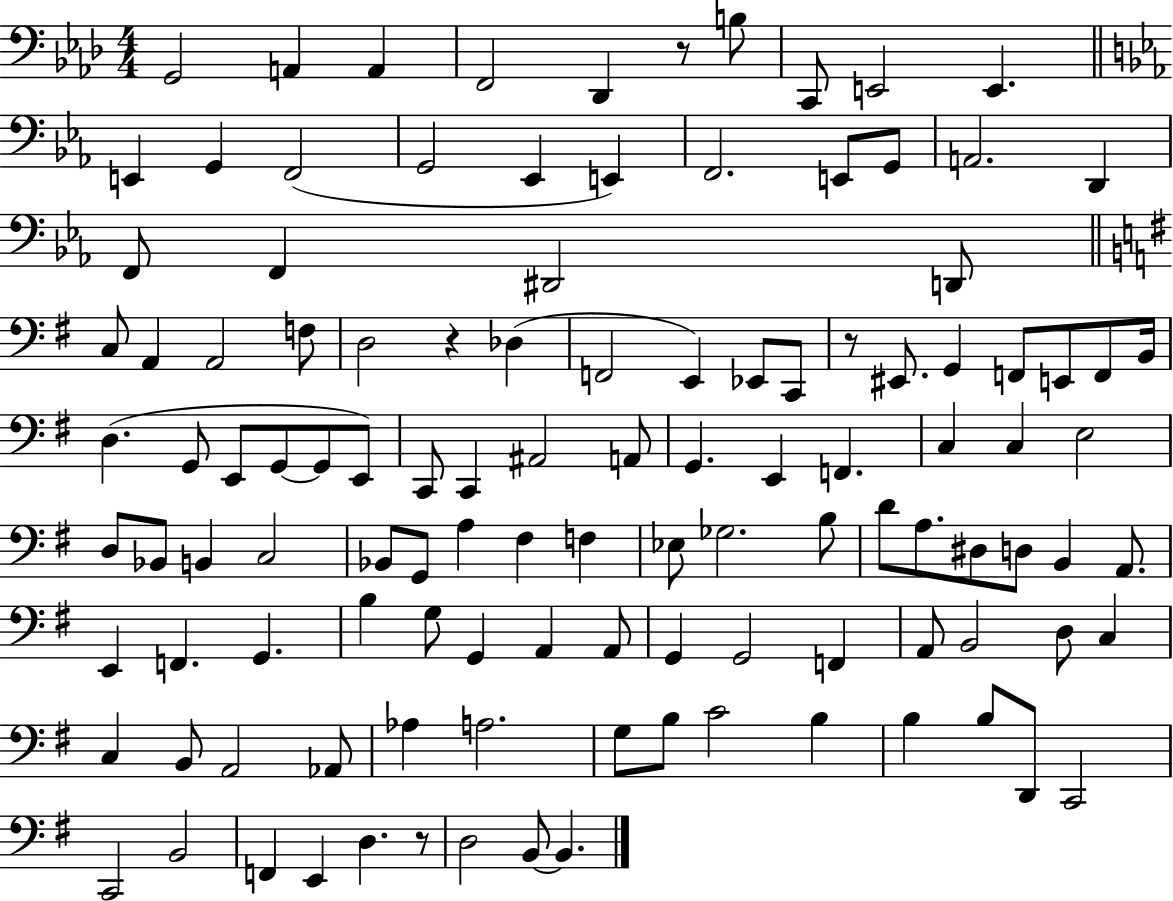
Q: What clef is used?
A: bass